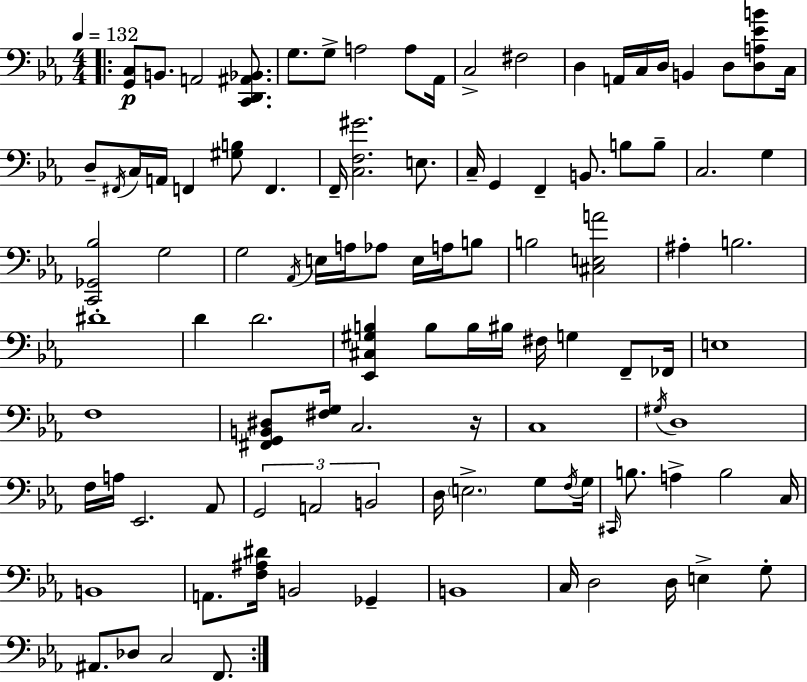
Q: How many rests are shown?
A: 1